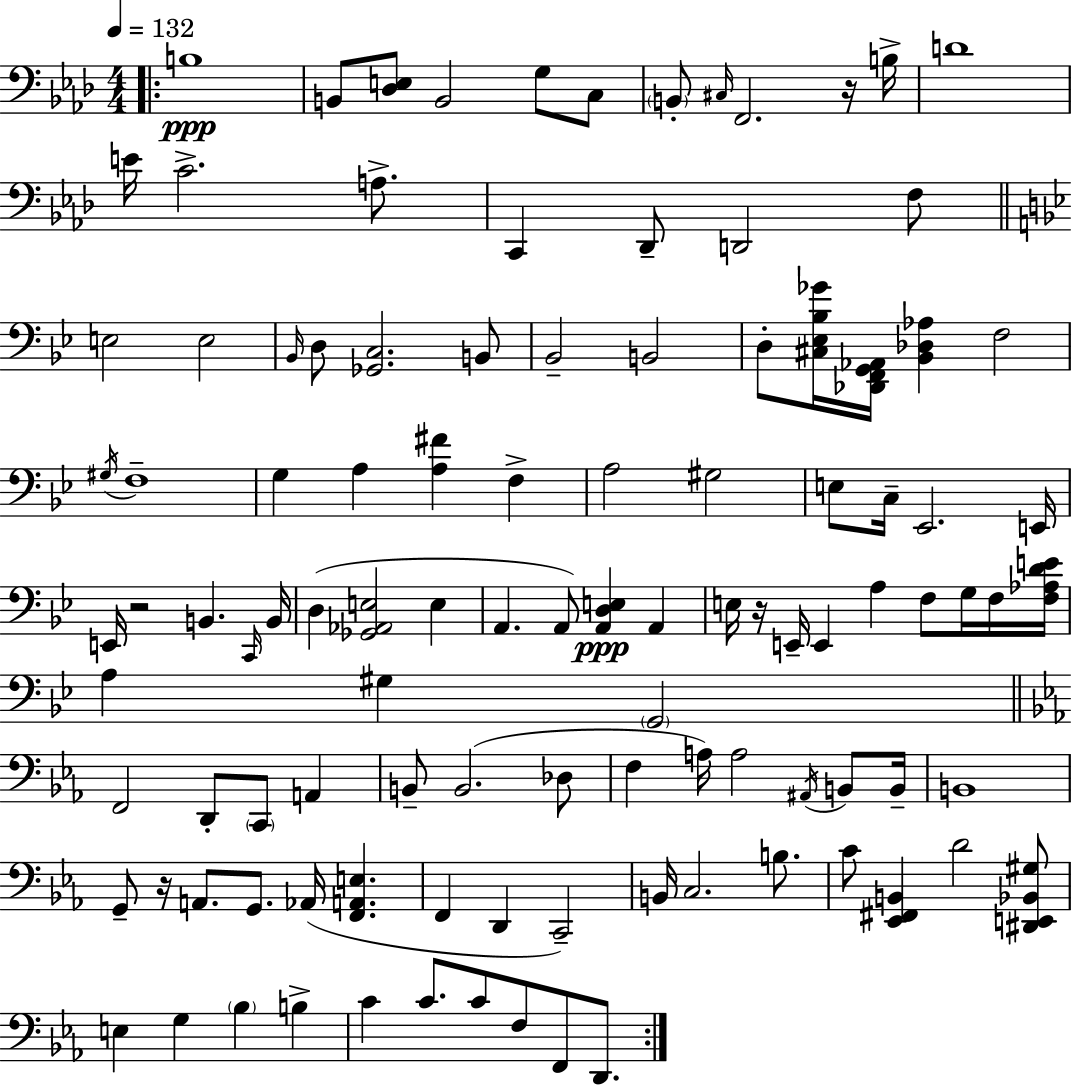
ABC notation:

X:1
T:
M:4/4
L:1/8
Q:1/4=132
K:Ab clef=bass
|: !ppp!=B,8 | =B,, [D,=E,] =B,,4 G, C, | .=B,, {^C,/2} F,,6 z/2 !accent!=B,/2 | =D8 |
=E/2 !accent!C6 !accent!=A,3/2 | C,,2 !tenuto!D,, =D,,4 F, ||
K:Bb clef=bass
=E,4 =E,4 | {B,,/2} D, [_G,,C,]6 =B,, | !tenuto!B,,4 =B,,4 | .D, [^C,E,B,_G]/2 [_D,,F,,=G,,_A,,]/2 [B,,_D,_A,]2 F,4 |
{/^G,/2} !tenuto!F,8 | G,2 A,2 [A,^F]2 !accent!=F,2 | A,4 ^G,4 | =E, !tenuto!C,/2 _E,,6 =E,,/2 |
=E,,/2 z4 =B,,3 {C,,/2} =B,,/2 | (D,2 [_G,,_A,,=E,]4 =E,2 | A,,3 A,,) !ppp![A,,D,=E,]2 A,,2 | =E,/2 z/2 !tenuto!=E,,/2 =E,,2 A,2 F, G,/2 F,/2 [F,_A,D=E]/2 |
A,2 ^G,2 =G,,4 ||
K:Eb clef=bass
F,,4 .D,, C,, =A,,2 | !tenuto!=B,, (=B,,6 _D, | F,2 =A,/2) =A,4 {/^A,,/2} =B,, !tenuto!=B,,/2 | =B,,8 |
!tenuto!G,, z/2 =A,,3/2 G,,3/2 (_A,,/2 [F,,=A,,=E,]3 | F,,2 D,,2 !tenuto!C,,4) | =B,,/2 C,6 =B,3/2 | C [E,,^F,,=B,,]2 D4 [^D,,=E,,_B,,^G,] |
=E,2 G,2 B,2 !accent!=B,2 | C2 C3/2 C F, F,, D,,3/2 :|